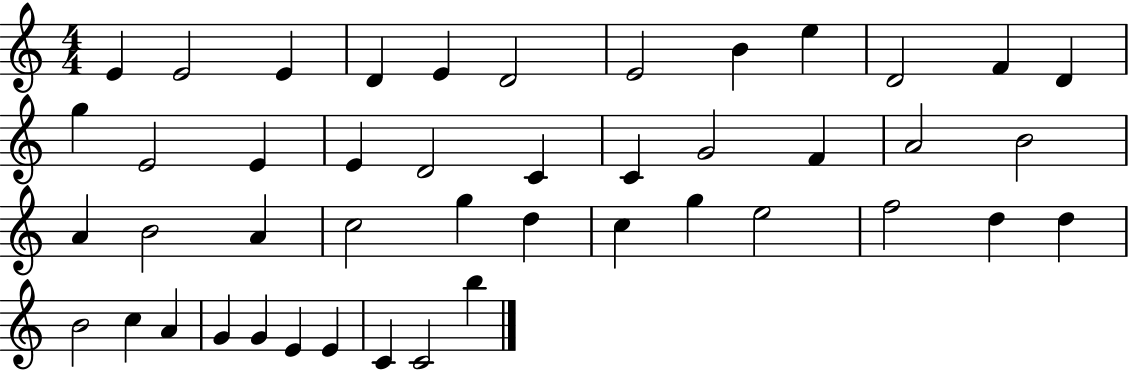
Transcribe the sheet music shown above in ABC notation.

X:1
T:
M:4/4
L:1/8
K:C
E2 E4 E2 | D2 E2 D4 | E4 B2 e2 | D4 F2 D2 |
g2 E4 E2 | E2 D4 C2 | C2 G4 F2 | A4 B4 |
A2 B4 A2 | c4 g2 d2 | c2 g2 e4 | f4 d2 d2 |
B4 c2 A2 | G2 G2 E2 E2 | C2 C4 b2 |]